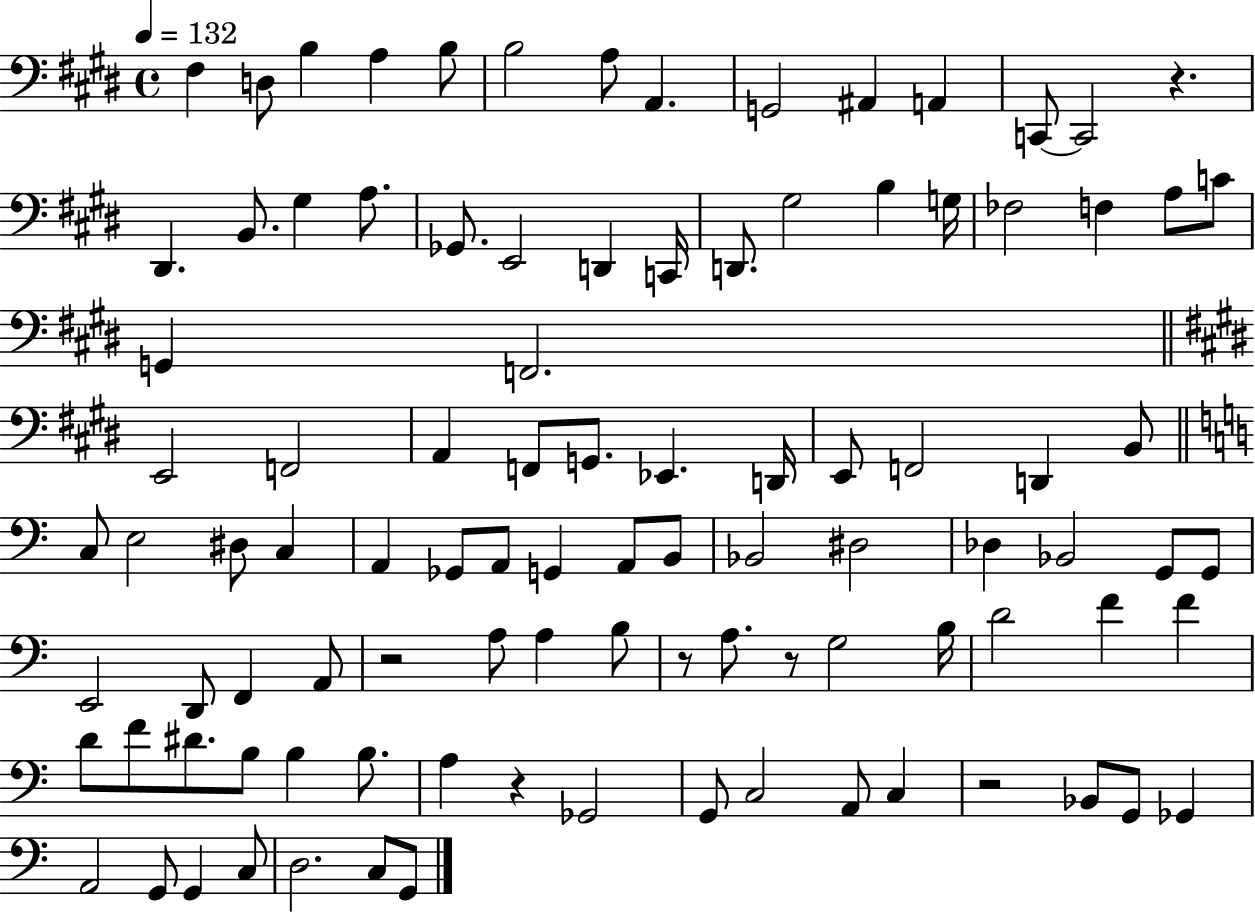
F#3/q D3/e B3/q A3/q B3/e B3/h A3/e A2/q. G2/h A#2/q A2/q C2/e C2/h R/q. D#2/q. B2/e. G#3/q A3/e. Gb2/e. E2/h D2/q C2/s D2/e. G#3/h B3/q G3/s Fb3/h F3/q A3/e C4/e G2/q F2/h. E2/h F2/h A2/q F2/e G2/e. Eb2/q. D2/s E2/e F2/h D2/q B2/e C3/e E3/h D#3/e C3/q A2/q Gb2/e A2/e G2/q A2/e B2/e Bb2/h D#3/h Db3/q Bb2/h G2/e G2/e E2/h D2/e F2/q A2/e R/h A3/e A3/q B3/e R/e A3/e. R/e G3/h B3/s D4/h F4/q F4/q D4/e F4/e D#4/e. B3/e B3/q B3/e. A3/q R/q Gb2/h G2/e C3/h A2/e C3/q R/h Bb2/e G2/e Gb2/q A2/h G2/e G2/q C3/e D3/h. C3/e G2/e